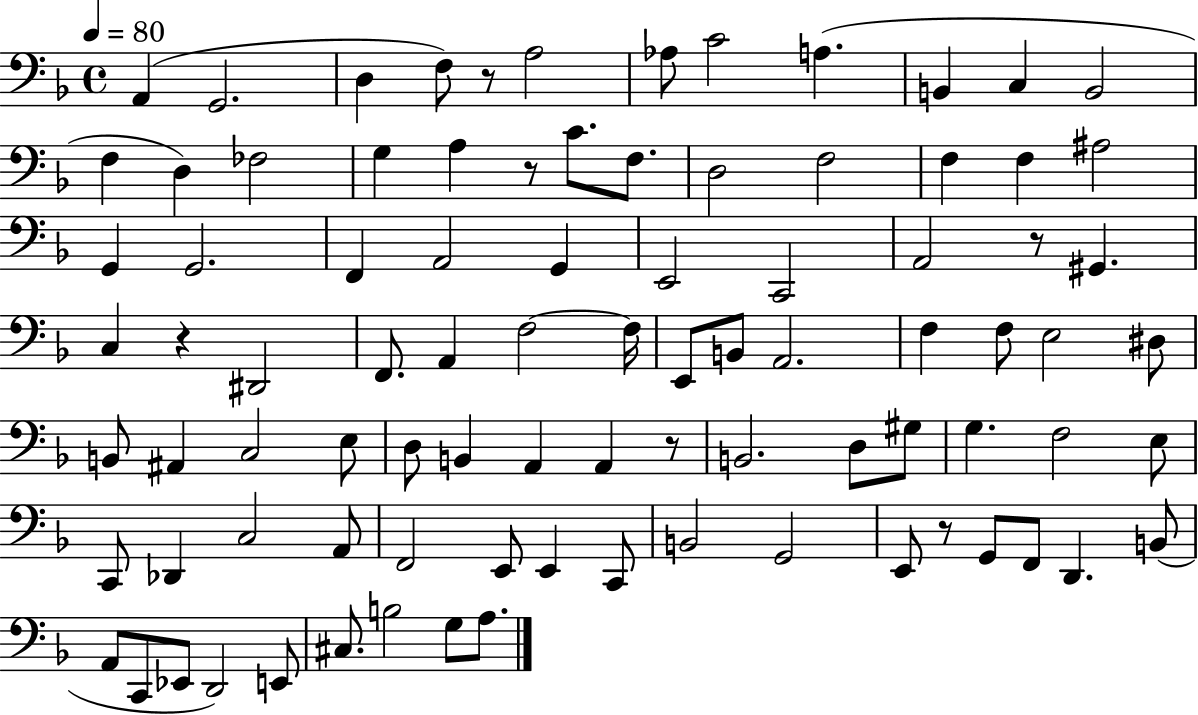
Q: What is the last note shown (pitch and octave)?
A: A3